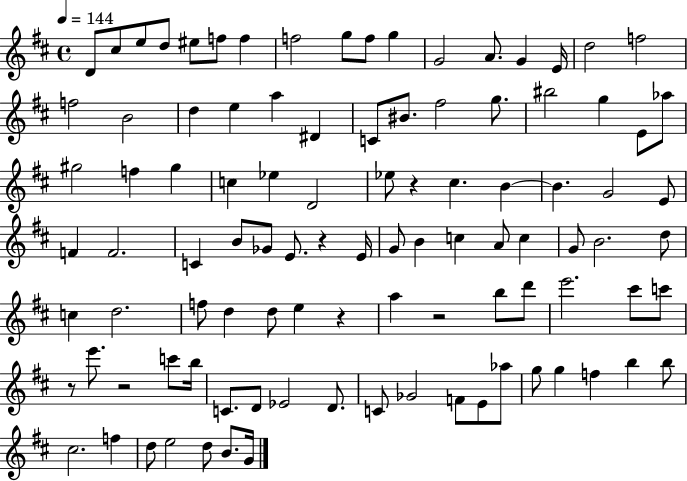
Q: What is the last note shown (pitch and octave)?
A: G4